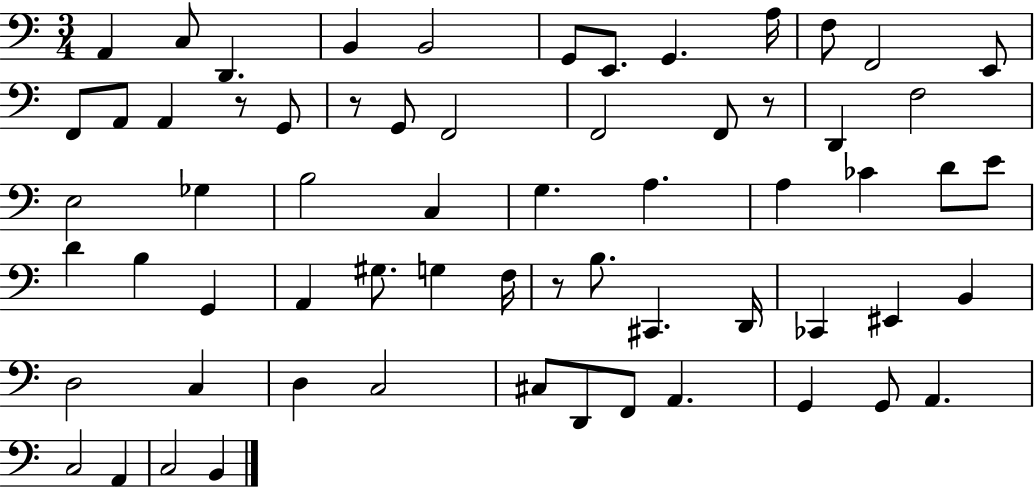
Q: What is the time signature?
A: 3/4